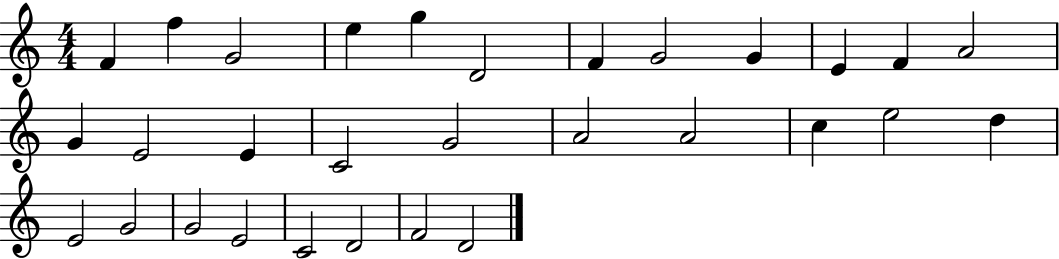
F4/q F5/q G4/h E5/q G5/q D4/h F4/q G4/h G4/q E4/q F4/q A4/h G4/q E4/h E4/q C4/h G4/h A4/h A4/h C5/q E5/h D5/q E4/h G4/h G4/h E4/h C4/h D4/h F4/h D4/h